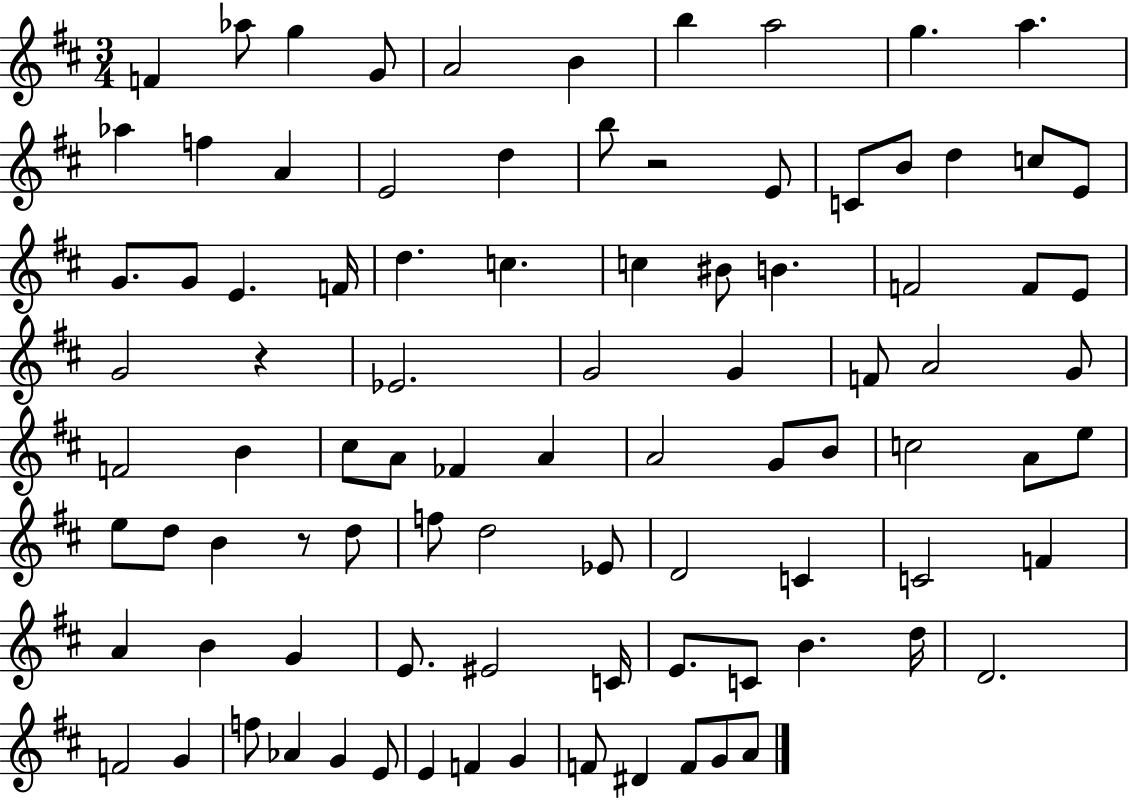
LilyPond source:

{
  \clef treble
  \numericTimeSignature
  \time 3/4
  \key d \major
  f'4 aes''8 g''4 g'8 | a'2 b'4 | b''4 a''2 | g''4. a''4. | \break aes''4 f''4 a'4 | e'2 d''4 | b''8 r2 e'8 | c'8 b'8 d''4 c''8 e'8 | \break g'8. g'8 e'4. f'16 | d''4. c''4. | c''4 bis'8 b'4. | f'2 f'8 e'8 | \break g'2 r4 | ees'2. | g'2 g'4 | f'8 a'2 g'8 | \break f'2 b'4 | cis''8 a'8 fes'4 a'4 | a'2 g'8 b'8 | c''2 a'8 e''8 | \break e''8 d''8 b'4 r8 d''8 | f''8 d''2 ees'8 | d'2 c'4 | c'2 f'4 | \break a'4 b'4 g'4 | e'8. eis'2 c'16 | e'8. c'8 b'4. d''16 | d'2. | \break f'2 g'4 | f''8 aes'4 g'4 e'8 | e'4 f'4 g'4 | f'8 dis'4 f'8 g'8 a'8 | \break \bar "|."
}